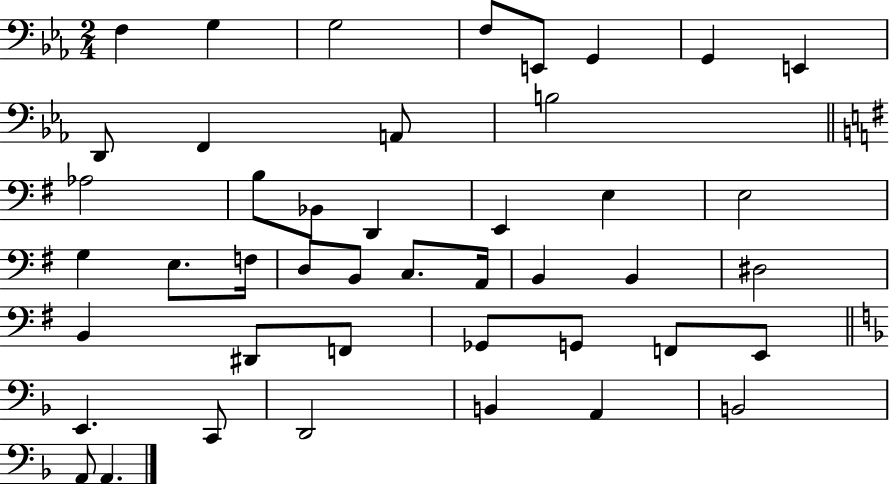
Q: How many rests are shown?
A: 0